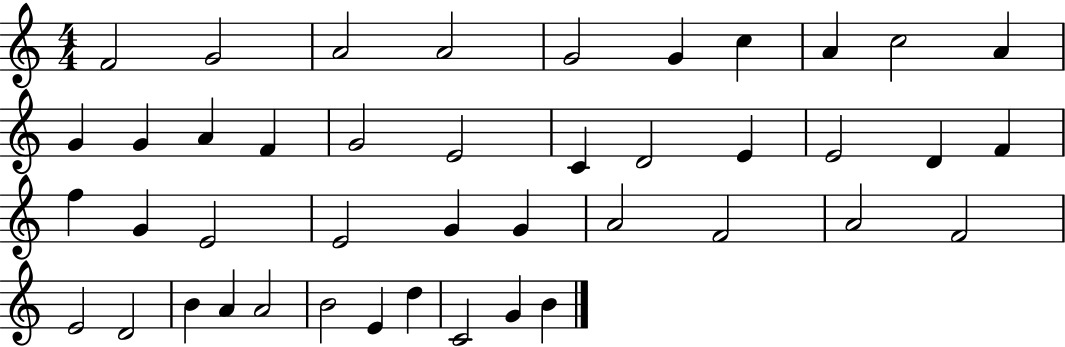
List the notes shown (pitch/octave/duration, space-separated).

F4/h G4/h A4/h A4/h G4/h G4/q C5/q A4/q C5/h A4/q G4/q G4/q A4/q F4/q G4/h E4/h C4/q D4/h E4/q E4/h D4/q F4/q F5/q G4/q E4/h E4/h G4/q G4/q A4/h F4/h A4/h F4/h E4/h D4/h B4/q A4/q A4/h B4/h E4/q D5/q C4/h G4/q B4/q